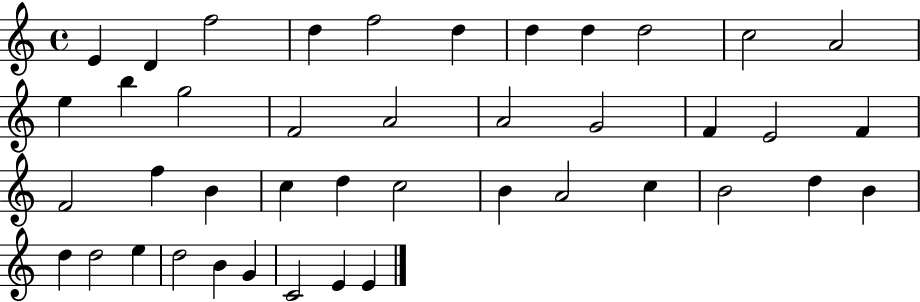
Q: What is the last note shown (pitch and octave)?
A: E4